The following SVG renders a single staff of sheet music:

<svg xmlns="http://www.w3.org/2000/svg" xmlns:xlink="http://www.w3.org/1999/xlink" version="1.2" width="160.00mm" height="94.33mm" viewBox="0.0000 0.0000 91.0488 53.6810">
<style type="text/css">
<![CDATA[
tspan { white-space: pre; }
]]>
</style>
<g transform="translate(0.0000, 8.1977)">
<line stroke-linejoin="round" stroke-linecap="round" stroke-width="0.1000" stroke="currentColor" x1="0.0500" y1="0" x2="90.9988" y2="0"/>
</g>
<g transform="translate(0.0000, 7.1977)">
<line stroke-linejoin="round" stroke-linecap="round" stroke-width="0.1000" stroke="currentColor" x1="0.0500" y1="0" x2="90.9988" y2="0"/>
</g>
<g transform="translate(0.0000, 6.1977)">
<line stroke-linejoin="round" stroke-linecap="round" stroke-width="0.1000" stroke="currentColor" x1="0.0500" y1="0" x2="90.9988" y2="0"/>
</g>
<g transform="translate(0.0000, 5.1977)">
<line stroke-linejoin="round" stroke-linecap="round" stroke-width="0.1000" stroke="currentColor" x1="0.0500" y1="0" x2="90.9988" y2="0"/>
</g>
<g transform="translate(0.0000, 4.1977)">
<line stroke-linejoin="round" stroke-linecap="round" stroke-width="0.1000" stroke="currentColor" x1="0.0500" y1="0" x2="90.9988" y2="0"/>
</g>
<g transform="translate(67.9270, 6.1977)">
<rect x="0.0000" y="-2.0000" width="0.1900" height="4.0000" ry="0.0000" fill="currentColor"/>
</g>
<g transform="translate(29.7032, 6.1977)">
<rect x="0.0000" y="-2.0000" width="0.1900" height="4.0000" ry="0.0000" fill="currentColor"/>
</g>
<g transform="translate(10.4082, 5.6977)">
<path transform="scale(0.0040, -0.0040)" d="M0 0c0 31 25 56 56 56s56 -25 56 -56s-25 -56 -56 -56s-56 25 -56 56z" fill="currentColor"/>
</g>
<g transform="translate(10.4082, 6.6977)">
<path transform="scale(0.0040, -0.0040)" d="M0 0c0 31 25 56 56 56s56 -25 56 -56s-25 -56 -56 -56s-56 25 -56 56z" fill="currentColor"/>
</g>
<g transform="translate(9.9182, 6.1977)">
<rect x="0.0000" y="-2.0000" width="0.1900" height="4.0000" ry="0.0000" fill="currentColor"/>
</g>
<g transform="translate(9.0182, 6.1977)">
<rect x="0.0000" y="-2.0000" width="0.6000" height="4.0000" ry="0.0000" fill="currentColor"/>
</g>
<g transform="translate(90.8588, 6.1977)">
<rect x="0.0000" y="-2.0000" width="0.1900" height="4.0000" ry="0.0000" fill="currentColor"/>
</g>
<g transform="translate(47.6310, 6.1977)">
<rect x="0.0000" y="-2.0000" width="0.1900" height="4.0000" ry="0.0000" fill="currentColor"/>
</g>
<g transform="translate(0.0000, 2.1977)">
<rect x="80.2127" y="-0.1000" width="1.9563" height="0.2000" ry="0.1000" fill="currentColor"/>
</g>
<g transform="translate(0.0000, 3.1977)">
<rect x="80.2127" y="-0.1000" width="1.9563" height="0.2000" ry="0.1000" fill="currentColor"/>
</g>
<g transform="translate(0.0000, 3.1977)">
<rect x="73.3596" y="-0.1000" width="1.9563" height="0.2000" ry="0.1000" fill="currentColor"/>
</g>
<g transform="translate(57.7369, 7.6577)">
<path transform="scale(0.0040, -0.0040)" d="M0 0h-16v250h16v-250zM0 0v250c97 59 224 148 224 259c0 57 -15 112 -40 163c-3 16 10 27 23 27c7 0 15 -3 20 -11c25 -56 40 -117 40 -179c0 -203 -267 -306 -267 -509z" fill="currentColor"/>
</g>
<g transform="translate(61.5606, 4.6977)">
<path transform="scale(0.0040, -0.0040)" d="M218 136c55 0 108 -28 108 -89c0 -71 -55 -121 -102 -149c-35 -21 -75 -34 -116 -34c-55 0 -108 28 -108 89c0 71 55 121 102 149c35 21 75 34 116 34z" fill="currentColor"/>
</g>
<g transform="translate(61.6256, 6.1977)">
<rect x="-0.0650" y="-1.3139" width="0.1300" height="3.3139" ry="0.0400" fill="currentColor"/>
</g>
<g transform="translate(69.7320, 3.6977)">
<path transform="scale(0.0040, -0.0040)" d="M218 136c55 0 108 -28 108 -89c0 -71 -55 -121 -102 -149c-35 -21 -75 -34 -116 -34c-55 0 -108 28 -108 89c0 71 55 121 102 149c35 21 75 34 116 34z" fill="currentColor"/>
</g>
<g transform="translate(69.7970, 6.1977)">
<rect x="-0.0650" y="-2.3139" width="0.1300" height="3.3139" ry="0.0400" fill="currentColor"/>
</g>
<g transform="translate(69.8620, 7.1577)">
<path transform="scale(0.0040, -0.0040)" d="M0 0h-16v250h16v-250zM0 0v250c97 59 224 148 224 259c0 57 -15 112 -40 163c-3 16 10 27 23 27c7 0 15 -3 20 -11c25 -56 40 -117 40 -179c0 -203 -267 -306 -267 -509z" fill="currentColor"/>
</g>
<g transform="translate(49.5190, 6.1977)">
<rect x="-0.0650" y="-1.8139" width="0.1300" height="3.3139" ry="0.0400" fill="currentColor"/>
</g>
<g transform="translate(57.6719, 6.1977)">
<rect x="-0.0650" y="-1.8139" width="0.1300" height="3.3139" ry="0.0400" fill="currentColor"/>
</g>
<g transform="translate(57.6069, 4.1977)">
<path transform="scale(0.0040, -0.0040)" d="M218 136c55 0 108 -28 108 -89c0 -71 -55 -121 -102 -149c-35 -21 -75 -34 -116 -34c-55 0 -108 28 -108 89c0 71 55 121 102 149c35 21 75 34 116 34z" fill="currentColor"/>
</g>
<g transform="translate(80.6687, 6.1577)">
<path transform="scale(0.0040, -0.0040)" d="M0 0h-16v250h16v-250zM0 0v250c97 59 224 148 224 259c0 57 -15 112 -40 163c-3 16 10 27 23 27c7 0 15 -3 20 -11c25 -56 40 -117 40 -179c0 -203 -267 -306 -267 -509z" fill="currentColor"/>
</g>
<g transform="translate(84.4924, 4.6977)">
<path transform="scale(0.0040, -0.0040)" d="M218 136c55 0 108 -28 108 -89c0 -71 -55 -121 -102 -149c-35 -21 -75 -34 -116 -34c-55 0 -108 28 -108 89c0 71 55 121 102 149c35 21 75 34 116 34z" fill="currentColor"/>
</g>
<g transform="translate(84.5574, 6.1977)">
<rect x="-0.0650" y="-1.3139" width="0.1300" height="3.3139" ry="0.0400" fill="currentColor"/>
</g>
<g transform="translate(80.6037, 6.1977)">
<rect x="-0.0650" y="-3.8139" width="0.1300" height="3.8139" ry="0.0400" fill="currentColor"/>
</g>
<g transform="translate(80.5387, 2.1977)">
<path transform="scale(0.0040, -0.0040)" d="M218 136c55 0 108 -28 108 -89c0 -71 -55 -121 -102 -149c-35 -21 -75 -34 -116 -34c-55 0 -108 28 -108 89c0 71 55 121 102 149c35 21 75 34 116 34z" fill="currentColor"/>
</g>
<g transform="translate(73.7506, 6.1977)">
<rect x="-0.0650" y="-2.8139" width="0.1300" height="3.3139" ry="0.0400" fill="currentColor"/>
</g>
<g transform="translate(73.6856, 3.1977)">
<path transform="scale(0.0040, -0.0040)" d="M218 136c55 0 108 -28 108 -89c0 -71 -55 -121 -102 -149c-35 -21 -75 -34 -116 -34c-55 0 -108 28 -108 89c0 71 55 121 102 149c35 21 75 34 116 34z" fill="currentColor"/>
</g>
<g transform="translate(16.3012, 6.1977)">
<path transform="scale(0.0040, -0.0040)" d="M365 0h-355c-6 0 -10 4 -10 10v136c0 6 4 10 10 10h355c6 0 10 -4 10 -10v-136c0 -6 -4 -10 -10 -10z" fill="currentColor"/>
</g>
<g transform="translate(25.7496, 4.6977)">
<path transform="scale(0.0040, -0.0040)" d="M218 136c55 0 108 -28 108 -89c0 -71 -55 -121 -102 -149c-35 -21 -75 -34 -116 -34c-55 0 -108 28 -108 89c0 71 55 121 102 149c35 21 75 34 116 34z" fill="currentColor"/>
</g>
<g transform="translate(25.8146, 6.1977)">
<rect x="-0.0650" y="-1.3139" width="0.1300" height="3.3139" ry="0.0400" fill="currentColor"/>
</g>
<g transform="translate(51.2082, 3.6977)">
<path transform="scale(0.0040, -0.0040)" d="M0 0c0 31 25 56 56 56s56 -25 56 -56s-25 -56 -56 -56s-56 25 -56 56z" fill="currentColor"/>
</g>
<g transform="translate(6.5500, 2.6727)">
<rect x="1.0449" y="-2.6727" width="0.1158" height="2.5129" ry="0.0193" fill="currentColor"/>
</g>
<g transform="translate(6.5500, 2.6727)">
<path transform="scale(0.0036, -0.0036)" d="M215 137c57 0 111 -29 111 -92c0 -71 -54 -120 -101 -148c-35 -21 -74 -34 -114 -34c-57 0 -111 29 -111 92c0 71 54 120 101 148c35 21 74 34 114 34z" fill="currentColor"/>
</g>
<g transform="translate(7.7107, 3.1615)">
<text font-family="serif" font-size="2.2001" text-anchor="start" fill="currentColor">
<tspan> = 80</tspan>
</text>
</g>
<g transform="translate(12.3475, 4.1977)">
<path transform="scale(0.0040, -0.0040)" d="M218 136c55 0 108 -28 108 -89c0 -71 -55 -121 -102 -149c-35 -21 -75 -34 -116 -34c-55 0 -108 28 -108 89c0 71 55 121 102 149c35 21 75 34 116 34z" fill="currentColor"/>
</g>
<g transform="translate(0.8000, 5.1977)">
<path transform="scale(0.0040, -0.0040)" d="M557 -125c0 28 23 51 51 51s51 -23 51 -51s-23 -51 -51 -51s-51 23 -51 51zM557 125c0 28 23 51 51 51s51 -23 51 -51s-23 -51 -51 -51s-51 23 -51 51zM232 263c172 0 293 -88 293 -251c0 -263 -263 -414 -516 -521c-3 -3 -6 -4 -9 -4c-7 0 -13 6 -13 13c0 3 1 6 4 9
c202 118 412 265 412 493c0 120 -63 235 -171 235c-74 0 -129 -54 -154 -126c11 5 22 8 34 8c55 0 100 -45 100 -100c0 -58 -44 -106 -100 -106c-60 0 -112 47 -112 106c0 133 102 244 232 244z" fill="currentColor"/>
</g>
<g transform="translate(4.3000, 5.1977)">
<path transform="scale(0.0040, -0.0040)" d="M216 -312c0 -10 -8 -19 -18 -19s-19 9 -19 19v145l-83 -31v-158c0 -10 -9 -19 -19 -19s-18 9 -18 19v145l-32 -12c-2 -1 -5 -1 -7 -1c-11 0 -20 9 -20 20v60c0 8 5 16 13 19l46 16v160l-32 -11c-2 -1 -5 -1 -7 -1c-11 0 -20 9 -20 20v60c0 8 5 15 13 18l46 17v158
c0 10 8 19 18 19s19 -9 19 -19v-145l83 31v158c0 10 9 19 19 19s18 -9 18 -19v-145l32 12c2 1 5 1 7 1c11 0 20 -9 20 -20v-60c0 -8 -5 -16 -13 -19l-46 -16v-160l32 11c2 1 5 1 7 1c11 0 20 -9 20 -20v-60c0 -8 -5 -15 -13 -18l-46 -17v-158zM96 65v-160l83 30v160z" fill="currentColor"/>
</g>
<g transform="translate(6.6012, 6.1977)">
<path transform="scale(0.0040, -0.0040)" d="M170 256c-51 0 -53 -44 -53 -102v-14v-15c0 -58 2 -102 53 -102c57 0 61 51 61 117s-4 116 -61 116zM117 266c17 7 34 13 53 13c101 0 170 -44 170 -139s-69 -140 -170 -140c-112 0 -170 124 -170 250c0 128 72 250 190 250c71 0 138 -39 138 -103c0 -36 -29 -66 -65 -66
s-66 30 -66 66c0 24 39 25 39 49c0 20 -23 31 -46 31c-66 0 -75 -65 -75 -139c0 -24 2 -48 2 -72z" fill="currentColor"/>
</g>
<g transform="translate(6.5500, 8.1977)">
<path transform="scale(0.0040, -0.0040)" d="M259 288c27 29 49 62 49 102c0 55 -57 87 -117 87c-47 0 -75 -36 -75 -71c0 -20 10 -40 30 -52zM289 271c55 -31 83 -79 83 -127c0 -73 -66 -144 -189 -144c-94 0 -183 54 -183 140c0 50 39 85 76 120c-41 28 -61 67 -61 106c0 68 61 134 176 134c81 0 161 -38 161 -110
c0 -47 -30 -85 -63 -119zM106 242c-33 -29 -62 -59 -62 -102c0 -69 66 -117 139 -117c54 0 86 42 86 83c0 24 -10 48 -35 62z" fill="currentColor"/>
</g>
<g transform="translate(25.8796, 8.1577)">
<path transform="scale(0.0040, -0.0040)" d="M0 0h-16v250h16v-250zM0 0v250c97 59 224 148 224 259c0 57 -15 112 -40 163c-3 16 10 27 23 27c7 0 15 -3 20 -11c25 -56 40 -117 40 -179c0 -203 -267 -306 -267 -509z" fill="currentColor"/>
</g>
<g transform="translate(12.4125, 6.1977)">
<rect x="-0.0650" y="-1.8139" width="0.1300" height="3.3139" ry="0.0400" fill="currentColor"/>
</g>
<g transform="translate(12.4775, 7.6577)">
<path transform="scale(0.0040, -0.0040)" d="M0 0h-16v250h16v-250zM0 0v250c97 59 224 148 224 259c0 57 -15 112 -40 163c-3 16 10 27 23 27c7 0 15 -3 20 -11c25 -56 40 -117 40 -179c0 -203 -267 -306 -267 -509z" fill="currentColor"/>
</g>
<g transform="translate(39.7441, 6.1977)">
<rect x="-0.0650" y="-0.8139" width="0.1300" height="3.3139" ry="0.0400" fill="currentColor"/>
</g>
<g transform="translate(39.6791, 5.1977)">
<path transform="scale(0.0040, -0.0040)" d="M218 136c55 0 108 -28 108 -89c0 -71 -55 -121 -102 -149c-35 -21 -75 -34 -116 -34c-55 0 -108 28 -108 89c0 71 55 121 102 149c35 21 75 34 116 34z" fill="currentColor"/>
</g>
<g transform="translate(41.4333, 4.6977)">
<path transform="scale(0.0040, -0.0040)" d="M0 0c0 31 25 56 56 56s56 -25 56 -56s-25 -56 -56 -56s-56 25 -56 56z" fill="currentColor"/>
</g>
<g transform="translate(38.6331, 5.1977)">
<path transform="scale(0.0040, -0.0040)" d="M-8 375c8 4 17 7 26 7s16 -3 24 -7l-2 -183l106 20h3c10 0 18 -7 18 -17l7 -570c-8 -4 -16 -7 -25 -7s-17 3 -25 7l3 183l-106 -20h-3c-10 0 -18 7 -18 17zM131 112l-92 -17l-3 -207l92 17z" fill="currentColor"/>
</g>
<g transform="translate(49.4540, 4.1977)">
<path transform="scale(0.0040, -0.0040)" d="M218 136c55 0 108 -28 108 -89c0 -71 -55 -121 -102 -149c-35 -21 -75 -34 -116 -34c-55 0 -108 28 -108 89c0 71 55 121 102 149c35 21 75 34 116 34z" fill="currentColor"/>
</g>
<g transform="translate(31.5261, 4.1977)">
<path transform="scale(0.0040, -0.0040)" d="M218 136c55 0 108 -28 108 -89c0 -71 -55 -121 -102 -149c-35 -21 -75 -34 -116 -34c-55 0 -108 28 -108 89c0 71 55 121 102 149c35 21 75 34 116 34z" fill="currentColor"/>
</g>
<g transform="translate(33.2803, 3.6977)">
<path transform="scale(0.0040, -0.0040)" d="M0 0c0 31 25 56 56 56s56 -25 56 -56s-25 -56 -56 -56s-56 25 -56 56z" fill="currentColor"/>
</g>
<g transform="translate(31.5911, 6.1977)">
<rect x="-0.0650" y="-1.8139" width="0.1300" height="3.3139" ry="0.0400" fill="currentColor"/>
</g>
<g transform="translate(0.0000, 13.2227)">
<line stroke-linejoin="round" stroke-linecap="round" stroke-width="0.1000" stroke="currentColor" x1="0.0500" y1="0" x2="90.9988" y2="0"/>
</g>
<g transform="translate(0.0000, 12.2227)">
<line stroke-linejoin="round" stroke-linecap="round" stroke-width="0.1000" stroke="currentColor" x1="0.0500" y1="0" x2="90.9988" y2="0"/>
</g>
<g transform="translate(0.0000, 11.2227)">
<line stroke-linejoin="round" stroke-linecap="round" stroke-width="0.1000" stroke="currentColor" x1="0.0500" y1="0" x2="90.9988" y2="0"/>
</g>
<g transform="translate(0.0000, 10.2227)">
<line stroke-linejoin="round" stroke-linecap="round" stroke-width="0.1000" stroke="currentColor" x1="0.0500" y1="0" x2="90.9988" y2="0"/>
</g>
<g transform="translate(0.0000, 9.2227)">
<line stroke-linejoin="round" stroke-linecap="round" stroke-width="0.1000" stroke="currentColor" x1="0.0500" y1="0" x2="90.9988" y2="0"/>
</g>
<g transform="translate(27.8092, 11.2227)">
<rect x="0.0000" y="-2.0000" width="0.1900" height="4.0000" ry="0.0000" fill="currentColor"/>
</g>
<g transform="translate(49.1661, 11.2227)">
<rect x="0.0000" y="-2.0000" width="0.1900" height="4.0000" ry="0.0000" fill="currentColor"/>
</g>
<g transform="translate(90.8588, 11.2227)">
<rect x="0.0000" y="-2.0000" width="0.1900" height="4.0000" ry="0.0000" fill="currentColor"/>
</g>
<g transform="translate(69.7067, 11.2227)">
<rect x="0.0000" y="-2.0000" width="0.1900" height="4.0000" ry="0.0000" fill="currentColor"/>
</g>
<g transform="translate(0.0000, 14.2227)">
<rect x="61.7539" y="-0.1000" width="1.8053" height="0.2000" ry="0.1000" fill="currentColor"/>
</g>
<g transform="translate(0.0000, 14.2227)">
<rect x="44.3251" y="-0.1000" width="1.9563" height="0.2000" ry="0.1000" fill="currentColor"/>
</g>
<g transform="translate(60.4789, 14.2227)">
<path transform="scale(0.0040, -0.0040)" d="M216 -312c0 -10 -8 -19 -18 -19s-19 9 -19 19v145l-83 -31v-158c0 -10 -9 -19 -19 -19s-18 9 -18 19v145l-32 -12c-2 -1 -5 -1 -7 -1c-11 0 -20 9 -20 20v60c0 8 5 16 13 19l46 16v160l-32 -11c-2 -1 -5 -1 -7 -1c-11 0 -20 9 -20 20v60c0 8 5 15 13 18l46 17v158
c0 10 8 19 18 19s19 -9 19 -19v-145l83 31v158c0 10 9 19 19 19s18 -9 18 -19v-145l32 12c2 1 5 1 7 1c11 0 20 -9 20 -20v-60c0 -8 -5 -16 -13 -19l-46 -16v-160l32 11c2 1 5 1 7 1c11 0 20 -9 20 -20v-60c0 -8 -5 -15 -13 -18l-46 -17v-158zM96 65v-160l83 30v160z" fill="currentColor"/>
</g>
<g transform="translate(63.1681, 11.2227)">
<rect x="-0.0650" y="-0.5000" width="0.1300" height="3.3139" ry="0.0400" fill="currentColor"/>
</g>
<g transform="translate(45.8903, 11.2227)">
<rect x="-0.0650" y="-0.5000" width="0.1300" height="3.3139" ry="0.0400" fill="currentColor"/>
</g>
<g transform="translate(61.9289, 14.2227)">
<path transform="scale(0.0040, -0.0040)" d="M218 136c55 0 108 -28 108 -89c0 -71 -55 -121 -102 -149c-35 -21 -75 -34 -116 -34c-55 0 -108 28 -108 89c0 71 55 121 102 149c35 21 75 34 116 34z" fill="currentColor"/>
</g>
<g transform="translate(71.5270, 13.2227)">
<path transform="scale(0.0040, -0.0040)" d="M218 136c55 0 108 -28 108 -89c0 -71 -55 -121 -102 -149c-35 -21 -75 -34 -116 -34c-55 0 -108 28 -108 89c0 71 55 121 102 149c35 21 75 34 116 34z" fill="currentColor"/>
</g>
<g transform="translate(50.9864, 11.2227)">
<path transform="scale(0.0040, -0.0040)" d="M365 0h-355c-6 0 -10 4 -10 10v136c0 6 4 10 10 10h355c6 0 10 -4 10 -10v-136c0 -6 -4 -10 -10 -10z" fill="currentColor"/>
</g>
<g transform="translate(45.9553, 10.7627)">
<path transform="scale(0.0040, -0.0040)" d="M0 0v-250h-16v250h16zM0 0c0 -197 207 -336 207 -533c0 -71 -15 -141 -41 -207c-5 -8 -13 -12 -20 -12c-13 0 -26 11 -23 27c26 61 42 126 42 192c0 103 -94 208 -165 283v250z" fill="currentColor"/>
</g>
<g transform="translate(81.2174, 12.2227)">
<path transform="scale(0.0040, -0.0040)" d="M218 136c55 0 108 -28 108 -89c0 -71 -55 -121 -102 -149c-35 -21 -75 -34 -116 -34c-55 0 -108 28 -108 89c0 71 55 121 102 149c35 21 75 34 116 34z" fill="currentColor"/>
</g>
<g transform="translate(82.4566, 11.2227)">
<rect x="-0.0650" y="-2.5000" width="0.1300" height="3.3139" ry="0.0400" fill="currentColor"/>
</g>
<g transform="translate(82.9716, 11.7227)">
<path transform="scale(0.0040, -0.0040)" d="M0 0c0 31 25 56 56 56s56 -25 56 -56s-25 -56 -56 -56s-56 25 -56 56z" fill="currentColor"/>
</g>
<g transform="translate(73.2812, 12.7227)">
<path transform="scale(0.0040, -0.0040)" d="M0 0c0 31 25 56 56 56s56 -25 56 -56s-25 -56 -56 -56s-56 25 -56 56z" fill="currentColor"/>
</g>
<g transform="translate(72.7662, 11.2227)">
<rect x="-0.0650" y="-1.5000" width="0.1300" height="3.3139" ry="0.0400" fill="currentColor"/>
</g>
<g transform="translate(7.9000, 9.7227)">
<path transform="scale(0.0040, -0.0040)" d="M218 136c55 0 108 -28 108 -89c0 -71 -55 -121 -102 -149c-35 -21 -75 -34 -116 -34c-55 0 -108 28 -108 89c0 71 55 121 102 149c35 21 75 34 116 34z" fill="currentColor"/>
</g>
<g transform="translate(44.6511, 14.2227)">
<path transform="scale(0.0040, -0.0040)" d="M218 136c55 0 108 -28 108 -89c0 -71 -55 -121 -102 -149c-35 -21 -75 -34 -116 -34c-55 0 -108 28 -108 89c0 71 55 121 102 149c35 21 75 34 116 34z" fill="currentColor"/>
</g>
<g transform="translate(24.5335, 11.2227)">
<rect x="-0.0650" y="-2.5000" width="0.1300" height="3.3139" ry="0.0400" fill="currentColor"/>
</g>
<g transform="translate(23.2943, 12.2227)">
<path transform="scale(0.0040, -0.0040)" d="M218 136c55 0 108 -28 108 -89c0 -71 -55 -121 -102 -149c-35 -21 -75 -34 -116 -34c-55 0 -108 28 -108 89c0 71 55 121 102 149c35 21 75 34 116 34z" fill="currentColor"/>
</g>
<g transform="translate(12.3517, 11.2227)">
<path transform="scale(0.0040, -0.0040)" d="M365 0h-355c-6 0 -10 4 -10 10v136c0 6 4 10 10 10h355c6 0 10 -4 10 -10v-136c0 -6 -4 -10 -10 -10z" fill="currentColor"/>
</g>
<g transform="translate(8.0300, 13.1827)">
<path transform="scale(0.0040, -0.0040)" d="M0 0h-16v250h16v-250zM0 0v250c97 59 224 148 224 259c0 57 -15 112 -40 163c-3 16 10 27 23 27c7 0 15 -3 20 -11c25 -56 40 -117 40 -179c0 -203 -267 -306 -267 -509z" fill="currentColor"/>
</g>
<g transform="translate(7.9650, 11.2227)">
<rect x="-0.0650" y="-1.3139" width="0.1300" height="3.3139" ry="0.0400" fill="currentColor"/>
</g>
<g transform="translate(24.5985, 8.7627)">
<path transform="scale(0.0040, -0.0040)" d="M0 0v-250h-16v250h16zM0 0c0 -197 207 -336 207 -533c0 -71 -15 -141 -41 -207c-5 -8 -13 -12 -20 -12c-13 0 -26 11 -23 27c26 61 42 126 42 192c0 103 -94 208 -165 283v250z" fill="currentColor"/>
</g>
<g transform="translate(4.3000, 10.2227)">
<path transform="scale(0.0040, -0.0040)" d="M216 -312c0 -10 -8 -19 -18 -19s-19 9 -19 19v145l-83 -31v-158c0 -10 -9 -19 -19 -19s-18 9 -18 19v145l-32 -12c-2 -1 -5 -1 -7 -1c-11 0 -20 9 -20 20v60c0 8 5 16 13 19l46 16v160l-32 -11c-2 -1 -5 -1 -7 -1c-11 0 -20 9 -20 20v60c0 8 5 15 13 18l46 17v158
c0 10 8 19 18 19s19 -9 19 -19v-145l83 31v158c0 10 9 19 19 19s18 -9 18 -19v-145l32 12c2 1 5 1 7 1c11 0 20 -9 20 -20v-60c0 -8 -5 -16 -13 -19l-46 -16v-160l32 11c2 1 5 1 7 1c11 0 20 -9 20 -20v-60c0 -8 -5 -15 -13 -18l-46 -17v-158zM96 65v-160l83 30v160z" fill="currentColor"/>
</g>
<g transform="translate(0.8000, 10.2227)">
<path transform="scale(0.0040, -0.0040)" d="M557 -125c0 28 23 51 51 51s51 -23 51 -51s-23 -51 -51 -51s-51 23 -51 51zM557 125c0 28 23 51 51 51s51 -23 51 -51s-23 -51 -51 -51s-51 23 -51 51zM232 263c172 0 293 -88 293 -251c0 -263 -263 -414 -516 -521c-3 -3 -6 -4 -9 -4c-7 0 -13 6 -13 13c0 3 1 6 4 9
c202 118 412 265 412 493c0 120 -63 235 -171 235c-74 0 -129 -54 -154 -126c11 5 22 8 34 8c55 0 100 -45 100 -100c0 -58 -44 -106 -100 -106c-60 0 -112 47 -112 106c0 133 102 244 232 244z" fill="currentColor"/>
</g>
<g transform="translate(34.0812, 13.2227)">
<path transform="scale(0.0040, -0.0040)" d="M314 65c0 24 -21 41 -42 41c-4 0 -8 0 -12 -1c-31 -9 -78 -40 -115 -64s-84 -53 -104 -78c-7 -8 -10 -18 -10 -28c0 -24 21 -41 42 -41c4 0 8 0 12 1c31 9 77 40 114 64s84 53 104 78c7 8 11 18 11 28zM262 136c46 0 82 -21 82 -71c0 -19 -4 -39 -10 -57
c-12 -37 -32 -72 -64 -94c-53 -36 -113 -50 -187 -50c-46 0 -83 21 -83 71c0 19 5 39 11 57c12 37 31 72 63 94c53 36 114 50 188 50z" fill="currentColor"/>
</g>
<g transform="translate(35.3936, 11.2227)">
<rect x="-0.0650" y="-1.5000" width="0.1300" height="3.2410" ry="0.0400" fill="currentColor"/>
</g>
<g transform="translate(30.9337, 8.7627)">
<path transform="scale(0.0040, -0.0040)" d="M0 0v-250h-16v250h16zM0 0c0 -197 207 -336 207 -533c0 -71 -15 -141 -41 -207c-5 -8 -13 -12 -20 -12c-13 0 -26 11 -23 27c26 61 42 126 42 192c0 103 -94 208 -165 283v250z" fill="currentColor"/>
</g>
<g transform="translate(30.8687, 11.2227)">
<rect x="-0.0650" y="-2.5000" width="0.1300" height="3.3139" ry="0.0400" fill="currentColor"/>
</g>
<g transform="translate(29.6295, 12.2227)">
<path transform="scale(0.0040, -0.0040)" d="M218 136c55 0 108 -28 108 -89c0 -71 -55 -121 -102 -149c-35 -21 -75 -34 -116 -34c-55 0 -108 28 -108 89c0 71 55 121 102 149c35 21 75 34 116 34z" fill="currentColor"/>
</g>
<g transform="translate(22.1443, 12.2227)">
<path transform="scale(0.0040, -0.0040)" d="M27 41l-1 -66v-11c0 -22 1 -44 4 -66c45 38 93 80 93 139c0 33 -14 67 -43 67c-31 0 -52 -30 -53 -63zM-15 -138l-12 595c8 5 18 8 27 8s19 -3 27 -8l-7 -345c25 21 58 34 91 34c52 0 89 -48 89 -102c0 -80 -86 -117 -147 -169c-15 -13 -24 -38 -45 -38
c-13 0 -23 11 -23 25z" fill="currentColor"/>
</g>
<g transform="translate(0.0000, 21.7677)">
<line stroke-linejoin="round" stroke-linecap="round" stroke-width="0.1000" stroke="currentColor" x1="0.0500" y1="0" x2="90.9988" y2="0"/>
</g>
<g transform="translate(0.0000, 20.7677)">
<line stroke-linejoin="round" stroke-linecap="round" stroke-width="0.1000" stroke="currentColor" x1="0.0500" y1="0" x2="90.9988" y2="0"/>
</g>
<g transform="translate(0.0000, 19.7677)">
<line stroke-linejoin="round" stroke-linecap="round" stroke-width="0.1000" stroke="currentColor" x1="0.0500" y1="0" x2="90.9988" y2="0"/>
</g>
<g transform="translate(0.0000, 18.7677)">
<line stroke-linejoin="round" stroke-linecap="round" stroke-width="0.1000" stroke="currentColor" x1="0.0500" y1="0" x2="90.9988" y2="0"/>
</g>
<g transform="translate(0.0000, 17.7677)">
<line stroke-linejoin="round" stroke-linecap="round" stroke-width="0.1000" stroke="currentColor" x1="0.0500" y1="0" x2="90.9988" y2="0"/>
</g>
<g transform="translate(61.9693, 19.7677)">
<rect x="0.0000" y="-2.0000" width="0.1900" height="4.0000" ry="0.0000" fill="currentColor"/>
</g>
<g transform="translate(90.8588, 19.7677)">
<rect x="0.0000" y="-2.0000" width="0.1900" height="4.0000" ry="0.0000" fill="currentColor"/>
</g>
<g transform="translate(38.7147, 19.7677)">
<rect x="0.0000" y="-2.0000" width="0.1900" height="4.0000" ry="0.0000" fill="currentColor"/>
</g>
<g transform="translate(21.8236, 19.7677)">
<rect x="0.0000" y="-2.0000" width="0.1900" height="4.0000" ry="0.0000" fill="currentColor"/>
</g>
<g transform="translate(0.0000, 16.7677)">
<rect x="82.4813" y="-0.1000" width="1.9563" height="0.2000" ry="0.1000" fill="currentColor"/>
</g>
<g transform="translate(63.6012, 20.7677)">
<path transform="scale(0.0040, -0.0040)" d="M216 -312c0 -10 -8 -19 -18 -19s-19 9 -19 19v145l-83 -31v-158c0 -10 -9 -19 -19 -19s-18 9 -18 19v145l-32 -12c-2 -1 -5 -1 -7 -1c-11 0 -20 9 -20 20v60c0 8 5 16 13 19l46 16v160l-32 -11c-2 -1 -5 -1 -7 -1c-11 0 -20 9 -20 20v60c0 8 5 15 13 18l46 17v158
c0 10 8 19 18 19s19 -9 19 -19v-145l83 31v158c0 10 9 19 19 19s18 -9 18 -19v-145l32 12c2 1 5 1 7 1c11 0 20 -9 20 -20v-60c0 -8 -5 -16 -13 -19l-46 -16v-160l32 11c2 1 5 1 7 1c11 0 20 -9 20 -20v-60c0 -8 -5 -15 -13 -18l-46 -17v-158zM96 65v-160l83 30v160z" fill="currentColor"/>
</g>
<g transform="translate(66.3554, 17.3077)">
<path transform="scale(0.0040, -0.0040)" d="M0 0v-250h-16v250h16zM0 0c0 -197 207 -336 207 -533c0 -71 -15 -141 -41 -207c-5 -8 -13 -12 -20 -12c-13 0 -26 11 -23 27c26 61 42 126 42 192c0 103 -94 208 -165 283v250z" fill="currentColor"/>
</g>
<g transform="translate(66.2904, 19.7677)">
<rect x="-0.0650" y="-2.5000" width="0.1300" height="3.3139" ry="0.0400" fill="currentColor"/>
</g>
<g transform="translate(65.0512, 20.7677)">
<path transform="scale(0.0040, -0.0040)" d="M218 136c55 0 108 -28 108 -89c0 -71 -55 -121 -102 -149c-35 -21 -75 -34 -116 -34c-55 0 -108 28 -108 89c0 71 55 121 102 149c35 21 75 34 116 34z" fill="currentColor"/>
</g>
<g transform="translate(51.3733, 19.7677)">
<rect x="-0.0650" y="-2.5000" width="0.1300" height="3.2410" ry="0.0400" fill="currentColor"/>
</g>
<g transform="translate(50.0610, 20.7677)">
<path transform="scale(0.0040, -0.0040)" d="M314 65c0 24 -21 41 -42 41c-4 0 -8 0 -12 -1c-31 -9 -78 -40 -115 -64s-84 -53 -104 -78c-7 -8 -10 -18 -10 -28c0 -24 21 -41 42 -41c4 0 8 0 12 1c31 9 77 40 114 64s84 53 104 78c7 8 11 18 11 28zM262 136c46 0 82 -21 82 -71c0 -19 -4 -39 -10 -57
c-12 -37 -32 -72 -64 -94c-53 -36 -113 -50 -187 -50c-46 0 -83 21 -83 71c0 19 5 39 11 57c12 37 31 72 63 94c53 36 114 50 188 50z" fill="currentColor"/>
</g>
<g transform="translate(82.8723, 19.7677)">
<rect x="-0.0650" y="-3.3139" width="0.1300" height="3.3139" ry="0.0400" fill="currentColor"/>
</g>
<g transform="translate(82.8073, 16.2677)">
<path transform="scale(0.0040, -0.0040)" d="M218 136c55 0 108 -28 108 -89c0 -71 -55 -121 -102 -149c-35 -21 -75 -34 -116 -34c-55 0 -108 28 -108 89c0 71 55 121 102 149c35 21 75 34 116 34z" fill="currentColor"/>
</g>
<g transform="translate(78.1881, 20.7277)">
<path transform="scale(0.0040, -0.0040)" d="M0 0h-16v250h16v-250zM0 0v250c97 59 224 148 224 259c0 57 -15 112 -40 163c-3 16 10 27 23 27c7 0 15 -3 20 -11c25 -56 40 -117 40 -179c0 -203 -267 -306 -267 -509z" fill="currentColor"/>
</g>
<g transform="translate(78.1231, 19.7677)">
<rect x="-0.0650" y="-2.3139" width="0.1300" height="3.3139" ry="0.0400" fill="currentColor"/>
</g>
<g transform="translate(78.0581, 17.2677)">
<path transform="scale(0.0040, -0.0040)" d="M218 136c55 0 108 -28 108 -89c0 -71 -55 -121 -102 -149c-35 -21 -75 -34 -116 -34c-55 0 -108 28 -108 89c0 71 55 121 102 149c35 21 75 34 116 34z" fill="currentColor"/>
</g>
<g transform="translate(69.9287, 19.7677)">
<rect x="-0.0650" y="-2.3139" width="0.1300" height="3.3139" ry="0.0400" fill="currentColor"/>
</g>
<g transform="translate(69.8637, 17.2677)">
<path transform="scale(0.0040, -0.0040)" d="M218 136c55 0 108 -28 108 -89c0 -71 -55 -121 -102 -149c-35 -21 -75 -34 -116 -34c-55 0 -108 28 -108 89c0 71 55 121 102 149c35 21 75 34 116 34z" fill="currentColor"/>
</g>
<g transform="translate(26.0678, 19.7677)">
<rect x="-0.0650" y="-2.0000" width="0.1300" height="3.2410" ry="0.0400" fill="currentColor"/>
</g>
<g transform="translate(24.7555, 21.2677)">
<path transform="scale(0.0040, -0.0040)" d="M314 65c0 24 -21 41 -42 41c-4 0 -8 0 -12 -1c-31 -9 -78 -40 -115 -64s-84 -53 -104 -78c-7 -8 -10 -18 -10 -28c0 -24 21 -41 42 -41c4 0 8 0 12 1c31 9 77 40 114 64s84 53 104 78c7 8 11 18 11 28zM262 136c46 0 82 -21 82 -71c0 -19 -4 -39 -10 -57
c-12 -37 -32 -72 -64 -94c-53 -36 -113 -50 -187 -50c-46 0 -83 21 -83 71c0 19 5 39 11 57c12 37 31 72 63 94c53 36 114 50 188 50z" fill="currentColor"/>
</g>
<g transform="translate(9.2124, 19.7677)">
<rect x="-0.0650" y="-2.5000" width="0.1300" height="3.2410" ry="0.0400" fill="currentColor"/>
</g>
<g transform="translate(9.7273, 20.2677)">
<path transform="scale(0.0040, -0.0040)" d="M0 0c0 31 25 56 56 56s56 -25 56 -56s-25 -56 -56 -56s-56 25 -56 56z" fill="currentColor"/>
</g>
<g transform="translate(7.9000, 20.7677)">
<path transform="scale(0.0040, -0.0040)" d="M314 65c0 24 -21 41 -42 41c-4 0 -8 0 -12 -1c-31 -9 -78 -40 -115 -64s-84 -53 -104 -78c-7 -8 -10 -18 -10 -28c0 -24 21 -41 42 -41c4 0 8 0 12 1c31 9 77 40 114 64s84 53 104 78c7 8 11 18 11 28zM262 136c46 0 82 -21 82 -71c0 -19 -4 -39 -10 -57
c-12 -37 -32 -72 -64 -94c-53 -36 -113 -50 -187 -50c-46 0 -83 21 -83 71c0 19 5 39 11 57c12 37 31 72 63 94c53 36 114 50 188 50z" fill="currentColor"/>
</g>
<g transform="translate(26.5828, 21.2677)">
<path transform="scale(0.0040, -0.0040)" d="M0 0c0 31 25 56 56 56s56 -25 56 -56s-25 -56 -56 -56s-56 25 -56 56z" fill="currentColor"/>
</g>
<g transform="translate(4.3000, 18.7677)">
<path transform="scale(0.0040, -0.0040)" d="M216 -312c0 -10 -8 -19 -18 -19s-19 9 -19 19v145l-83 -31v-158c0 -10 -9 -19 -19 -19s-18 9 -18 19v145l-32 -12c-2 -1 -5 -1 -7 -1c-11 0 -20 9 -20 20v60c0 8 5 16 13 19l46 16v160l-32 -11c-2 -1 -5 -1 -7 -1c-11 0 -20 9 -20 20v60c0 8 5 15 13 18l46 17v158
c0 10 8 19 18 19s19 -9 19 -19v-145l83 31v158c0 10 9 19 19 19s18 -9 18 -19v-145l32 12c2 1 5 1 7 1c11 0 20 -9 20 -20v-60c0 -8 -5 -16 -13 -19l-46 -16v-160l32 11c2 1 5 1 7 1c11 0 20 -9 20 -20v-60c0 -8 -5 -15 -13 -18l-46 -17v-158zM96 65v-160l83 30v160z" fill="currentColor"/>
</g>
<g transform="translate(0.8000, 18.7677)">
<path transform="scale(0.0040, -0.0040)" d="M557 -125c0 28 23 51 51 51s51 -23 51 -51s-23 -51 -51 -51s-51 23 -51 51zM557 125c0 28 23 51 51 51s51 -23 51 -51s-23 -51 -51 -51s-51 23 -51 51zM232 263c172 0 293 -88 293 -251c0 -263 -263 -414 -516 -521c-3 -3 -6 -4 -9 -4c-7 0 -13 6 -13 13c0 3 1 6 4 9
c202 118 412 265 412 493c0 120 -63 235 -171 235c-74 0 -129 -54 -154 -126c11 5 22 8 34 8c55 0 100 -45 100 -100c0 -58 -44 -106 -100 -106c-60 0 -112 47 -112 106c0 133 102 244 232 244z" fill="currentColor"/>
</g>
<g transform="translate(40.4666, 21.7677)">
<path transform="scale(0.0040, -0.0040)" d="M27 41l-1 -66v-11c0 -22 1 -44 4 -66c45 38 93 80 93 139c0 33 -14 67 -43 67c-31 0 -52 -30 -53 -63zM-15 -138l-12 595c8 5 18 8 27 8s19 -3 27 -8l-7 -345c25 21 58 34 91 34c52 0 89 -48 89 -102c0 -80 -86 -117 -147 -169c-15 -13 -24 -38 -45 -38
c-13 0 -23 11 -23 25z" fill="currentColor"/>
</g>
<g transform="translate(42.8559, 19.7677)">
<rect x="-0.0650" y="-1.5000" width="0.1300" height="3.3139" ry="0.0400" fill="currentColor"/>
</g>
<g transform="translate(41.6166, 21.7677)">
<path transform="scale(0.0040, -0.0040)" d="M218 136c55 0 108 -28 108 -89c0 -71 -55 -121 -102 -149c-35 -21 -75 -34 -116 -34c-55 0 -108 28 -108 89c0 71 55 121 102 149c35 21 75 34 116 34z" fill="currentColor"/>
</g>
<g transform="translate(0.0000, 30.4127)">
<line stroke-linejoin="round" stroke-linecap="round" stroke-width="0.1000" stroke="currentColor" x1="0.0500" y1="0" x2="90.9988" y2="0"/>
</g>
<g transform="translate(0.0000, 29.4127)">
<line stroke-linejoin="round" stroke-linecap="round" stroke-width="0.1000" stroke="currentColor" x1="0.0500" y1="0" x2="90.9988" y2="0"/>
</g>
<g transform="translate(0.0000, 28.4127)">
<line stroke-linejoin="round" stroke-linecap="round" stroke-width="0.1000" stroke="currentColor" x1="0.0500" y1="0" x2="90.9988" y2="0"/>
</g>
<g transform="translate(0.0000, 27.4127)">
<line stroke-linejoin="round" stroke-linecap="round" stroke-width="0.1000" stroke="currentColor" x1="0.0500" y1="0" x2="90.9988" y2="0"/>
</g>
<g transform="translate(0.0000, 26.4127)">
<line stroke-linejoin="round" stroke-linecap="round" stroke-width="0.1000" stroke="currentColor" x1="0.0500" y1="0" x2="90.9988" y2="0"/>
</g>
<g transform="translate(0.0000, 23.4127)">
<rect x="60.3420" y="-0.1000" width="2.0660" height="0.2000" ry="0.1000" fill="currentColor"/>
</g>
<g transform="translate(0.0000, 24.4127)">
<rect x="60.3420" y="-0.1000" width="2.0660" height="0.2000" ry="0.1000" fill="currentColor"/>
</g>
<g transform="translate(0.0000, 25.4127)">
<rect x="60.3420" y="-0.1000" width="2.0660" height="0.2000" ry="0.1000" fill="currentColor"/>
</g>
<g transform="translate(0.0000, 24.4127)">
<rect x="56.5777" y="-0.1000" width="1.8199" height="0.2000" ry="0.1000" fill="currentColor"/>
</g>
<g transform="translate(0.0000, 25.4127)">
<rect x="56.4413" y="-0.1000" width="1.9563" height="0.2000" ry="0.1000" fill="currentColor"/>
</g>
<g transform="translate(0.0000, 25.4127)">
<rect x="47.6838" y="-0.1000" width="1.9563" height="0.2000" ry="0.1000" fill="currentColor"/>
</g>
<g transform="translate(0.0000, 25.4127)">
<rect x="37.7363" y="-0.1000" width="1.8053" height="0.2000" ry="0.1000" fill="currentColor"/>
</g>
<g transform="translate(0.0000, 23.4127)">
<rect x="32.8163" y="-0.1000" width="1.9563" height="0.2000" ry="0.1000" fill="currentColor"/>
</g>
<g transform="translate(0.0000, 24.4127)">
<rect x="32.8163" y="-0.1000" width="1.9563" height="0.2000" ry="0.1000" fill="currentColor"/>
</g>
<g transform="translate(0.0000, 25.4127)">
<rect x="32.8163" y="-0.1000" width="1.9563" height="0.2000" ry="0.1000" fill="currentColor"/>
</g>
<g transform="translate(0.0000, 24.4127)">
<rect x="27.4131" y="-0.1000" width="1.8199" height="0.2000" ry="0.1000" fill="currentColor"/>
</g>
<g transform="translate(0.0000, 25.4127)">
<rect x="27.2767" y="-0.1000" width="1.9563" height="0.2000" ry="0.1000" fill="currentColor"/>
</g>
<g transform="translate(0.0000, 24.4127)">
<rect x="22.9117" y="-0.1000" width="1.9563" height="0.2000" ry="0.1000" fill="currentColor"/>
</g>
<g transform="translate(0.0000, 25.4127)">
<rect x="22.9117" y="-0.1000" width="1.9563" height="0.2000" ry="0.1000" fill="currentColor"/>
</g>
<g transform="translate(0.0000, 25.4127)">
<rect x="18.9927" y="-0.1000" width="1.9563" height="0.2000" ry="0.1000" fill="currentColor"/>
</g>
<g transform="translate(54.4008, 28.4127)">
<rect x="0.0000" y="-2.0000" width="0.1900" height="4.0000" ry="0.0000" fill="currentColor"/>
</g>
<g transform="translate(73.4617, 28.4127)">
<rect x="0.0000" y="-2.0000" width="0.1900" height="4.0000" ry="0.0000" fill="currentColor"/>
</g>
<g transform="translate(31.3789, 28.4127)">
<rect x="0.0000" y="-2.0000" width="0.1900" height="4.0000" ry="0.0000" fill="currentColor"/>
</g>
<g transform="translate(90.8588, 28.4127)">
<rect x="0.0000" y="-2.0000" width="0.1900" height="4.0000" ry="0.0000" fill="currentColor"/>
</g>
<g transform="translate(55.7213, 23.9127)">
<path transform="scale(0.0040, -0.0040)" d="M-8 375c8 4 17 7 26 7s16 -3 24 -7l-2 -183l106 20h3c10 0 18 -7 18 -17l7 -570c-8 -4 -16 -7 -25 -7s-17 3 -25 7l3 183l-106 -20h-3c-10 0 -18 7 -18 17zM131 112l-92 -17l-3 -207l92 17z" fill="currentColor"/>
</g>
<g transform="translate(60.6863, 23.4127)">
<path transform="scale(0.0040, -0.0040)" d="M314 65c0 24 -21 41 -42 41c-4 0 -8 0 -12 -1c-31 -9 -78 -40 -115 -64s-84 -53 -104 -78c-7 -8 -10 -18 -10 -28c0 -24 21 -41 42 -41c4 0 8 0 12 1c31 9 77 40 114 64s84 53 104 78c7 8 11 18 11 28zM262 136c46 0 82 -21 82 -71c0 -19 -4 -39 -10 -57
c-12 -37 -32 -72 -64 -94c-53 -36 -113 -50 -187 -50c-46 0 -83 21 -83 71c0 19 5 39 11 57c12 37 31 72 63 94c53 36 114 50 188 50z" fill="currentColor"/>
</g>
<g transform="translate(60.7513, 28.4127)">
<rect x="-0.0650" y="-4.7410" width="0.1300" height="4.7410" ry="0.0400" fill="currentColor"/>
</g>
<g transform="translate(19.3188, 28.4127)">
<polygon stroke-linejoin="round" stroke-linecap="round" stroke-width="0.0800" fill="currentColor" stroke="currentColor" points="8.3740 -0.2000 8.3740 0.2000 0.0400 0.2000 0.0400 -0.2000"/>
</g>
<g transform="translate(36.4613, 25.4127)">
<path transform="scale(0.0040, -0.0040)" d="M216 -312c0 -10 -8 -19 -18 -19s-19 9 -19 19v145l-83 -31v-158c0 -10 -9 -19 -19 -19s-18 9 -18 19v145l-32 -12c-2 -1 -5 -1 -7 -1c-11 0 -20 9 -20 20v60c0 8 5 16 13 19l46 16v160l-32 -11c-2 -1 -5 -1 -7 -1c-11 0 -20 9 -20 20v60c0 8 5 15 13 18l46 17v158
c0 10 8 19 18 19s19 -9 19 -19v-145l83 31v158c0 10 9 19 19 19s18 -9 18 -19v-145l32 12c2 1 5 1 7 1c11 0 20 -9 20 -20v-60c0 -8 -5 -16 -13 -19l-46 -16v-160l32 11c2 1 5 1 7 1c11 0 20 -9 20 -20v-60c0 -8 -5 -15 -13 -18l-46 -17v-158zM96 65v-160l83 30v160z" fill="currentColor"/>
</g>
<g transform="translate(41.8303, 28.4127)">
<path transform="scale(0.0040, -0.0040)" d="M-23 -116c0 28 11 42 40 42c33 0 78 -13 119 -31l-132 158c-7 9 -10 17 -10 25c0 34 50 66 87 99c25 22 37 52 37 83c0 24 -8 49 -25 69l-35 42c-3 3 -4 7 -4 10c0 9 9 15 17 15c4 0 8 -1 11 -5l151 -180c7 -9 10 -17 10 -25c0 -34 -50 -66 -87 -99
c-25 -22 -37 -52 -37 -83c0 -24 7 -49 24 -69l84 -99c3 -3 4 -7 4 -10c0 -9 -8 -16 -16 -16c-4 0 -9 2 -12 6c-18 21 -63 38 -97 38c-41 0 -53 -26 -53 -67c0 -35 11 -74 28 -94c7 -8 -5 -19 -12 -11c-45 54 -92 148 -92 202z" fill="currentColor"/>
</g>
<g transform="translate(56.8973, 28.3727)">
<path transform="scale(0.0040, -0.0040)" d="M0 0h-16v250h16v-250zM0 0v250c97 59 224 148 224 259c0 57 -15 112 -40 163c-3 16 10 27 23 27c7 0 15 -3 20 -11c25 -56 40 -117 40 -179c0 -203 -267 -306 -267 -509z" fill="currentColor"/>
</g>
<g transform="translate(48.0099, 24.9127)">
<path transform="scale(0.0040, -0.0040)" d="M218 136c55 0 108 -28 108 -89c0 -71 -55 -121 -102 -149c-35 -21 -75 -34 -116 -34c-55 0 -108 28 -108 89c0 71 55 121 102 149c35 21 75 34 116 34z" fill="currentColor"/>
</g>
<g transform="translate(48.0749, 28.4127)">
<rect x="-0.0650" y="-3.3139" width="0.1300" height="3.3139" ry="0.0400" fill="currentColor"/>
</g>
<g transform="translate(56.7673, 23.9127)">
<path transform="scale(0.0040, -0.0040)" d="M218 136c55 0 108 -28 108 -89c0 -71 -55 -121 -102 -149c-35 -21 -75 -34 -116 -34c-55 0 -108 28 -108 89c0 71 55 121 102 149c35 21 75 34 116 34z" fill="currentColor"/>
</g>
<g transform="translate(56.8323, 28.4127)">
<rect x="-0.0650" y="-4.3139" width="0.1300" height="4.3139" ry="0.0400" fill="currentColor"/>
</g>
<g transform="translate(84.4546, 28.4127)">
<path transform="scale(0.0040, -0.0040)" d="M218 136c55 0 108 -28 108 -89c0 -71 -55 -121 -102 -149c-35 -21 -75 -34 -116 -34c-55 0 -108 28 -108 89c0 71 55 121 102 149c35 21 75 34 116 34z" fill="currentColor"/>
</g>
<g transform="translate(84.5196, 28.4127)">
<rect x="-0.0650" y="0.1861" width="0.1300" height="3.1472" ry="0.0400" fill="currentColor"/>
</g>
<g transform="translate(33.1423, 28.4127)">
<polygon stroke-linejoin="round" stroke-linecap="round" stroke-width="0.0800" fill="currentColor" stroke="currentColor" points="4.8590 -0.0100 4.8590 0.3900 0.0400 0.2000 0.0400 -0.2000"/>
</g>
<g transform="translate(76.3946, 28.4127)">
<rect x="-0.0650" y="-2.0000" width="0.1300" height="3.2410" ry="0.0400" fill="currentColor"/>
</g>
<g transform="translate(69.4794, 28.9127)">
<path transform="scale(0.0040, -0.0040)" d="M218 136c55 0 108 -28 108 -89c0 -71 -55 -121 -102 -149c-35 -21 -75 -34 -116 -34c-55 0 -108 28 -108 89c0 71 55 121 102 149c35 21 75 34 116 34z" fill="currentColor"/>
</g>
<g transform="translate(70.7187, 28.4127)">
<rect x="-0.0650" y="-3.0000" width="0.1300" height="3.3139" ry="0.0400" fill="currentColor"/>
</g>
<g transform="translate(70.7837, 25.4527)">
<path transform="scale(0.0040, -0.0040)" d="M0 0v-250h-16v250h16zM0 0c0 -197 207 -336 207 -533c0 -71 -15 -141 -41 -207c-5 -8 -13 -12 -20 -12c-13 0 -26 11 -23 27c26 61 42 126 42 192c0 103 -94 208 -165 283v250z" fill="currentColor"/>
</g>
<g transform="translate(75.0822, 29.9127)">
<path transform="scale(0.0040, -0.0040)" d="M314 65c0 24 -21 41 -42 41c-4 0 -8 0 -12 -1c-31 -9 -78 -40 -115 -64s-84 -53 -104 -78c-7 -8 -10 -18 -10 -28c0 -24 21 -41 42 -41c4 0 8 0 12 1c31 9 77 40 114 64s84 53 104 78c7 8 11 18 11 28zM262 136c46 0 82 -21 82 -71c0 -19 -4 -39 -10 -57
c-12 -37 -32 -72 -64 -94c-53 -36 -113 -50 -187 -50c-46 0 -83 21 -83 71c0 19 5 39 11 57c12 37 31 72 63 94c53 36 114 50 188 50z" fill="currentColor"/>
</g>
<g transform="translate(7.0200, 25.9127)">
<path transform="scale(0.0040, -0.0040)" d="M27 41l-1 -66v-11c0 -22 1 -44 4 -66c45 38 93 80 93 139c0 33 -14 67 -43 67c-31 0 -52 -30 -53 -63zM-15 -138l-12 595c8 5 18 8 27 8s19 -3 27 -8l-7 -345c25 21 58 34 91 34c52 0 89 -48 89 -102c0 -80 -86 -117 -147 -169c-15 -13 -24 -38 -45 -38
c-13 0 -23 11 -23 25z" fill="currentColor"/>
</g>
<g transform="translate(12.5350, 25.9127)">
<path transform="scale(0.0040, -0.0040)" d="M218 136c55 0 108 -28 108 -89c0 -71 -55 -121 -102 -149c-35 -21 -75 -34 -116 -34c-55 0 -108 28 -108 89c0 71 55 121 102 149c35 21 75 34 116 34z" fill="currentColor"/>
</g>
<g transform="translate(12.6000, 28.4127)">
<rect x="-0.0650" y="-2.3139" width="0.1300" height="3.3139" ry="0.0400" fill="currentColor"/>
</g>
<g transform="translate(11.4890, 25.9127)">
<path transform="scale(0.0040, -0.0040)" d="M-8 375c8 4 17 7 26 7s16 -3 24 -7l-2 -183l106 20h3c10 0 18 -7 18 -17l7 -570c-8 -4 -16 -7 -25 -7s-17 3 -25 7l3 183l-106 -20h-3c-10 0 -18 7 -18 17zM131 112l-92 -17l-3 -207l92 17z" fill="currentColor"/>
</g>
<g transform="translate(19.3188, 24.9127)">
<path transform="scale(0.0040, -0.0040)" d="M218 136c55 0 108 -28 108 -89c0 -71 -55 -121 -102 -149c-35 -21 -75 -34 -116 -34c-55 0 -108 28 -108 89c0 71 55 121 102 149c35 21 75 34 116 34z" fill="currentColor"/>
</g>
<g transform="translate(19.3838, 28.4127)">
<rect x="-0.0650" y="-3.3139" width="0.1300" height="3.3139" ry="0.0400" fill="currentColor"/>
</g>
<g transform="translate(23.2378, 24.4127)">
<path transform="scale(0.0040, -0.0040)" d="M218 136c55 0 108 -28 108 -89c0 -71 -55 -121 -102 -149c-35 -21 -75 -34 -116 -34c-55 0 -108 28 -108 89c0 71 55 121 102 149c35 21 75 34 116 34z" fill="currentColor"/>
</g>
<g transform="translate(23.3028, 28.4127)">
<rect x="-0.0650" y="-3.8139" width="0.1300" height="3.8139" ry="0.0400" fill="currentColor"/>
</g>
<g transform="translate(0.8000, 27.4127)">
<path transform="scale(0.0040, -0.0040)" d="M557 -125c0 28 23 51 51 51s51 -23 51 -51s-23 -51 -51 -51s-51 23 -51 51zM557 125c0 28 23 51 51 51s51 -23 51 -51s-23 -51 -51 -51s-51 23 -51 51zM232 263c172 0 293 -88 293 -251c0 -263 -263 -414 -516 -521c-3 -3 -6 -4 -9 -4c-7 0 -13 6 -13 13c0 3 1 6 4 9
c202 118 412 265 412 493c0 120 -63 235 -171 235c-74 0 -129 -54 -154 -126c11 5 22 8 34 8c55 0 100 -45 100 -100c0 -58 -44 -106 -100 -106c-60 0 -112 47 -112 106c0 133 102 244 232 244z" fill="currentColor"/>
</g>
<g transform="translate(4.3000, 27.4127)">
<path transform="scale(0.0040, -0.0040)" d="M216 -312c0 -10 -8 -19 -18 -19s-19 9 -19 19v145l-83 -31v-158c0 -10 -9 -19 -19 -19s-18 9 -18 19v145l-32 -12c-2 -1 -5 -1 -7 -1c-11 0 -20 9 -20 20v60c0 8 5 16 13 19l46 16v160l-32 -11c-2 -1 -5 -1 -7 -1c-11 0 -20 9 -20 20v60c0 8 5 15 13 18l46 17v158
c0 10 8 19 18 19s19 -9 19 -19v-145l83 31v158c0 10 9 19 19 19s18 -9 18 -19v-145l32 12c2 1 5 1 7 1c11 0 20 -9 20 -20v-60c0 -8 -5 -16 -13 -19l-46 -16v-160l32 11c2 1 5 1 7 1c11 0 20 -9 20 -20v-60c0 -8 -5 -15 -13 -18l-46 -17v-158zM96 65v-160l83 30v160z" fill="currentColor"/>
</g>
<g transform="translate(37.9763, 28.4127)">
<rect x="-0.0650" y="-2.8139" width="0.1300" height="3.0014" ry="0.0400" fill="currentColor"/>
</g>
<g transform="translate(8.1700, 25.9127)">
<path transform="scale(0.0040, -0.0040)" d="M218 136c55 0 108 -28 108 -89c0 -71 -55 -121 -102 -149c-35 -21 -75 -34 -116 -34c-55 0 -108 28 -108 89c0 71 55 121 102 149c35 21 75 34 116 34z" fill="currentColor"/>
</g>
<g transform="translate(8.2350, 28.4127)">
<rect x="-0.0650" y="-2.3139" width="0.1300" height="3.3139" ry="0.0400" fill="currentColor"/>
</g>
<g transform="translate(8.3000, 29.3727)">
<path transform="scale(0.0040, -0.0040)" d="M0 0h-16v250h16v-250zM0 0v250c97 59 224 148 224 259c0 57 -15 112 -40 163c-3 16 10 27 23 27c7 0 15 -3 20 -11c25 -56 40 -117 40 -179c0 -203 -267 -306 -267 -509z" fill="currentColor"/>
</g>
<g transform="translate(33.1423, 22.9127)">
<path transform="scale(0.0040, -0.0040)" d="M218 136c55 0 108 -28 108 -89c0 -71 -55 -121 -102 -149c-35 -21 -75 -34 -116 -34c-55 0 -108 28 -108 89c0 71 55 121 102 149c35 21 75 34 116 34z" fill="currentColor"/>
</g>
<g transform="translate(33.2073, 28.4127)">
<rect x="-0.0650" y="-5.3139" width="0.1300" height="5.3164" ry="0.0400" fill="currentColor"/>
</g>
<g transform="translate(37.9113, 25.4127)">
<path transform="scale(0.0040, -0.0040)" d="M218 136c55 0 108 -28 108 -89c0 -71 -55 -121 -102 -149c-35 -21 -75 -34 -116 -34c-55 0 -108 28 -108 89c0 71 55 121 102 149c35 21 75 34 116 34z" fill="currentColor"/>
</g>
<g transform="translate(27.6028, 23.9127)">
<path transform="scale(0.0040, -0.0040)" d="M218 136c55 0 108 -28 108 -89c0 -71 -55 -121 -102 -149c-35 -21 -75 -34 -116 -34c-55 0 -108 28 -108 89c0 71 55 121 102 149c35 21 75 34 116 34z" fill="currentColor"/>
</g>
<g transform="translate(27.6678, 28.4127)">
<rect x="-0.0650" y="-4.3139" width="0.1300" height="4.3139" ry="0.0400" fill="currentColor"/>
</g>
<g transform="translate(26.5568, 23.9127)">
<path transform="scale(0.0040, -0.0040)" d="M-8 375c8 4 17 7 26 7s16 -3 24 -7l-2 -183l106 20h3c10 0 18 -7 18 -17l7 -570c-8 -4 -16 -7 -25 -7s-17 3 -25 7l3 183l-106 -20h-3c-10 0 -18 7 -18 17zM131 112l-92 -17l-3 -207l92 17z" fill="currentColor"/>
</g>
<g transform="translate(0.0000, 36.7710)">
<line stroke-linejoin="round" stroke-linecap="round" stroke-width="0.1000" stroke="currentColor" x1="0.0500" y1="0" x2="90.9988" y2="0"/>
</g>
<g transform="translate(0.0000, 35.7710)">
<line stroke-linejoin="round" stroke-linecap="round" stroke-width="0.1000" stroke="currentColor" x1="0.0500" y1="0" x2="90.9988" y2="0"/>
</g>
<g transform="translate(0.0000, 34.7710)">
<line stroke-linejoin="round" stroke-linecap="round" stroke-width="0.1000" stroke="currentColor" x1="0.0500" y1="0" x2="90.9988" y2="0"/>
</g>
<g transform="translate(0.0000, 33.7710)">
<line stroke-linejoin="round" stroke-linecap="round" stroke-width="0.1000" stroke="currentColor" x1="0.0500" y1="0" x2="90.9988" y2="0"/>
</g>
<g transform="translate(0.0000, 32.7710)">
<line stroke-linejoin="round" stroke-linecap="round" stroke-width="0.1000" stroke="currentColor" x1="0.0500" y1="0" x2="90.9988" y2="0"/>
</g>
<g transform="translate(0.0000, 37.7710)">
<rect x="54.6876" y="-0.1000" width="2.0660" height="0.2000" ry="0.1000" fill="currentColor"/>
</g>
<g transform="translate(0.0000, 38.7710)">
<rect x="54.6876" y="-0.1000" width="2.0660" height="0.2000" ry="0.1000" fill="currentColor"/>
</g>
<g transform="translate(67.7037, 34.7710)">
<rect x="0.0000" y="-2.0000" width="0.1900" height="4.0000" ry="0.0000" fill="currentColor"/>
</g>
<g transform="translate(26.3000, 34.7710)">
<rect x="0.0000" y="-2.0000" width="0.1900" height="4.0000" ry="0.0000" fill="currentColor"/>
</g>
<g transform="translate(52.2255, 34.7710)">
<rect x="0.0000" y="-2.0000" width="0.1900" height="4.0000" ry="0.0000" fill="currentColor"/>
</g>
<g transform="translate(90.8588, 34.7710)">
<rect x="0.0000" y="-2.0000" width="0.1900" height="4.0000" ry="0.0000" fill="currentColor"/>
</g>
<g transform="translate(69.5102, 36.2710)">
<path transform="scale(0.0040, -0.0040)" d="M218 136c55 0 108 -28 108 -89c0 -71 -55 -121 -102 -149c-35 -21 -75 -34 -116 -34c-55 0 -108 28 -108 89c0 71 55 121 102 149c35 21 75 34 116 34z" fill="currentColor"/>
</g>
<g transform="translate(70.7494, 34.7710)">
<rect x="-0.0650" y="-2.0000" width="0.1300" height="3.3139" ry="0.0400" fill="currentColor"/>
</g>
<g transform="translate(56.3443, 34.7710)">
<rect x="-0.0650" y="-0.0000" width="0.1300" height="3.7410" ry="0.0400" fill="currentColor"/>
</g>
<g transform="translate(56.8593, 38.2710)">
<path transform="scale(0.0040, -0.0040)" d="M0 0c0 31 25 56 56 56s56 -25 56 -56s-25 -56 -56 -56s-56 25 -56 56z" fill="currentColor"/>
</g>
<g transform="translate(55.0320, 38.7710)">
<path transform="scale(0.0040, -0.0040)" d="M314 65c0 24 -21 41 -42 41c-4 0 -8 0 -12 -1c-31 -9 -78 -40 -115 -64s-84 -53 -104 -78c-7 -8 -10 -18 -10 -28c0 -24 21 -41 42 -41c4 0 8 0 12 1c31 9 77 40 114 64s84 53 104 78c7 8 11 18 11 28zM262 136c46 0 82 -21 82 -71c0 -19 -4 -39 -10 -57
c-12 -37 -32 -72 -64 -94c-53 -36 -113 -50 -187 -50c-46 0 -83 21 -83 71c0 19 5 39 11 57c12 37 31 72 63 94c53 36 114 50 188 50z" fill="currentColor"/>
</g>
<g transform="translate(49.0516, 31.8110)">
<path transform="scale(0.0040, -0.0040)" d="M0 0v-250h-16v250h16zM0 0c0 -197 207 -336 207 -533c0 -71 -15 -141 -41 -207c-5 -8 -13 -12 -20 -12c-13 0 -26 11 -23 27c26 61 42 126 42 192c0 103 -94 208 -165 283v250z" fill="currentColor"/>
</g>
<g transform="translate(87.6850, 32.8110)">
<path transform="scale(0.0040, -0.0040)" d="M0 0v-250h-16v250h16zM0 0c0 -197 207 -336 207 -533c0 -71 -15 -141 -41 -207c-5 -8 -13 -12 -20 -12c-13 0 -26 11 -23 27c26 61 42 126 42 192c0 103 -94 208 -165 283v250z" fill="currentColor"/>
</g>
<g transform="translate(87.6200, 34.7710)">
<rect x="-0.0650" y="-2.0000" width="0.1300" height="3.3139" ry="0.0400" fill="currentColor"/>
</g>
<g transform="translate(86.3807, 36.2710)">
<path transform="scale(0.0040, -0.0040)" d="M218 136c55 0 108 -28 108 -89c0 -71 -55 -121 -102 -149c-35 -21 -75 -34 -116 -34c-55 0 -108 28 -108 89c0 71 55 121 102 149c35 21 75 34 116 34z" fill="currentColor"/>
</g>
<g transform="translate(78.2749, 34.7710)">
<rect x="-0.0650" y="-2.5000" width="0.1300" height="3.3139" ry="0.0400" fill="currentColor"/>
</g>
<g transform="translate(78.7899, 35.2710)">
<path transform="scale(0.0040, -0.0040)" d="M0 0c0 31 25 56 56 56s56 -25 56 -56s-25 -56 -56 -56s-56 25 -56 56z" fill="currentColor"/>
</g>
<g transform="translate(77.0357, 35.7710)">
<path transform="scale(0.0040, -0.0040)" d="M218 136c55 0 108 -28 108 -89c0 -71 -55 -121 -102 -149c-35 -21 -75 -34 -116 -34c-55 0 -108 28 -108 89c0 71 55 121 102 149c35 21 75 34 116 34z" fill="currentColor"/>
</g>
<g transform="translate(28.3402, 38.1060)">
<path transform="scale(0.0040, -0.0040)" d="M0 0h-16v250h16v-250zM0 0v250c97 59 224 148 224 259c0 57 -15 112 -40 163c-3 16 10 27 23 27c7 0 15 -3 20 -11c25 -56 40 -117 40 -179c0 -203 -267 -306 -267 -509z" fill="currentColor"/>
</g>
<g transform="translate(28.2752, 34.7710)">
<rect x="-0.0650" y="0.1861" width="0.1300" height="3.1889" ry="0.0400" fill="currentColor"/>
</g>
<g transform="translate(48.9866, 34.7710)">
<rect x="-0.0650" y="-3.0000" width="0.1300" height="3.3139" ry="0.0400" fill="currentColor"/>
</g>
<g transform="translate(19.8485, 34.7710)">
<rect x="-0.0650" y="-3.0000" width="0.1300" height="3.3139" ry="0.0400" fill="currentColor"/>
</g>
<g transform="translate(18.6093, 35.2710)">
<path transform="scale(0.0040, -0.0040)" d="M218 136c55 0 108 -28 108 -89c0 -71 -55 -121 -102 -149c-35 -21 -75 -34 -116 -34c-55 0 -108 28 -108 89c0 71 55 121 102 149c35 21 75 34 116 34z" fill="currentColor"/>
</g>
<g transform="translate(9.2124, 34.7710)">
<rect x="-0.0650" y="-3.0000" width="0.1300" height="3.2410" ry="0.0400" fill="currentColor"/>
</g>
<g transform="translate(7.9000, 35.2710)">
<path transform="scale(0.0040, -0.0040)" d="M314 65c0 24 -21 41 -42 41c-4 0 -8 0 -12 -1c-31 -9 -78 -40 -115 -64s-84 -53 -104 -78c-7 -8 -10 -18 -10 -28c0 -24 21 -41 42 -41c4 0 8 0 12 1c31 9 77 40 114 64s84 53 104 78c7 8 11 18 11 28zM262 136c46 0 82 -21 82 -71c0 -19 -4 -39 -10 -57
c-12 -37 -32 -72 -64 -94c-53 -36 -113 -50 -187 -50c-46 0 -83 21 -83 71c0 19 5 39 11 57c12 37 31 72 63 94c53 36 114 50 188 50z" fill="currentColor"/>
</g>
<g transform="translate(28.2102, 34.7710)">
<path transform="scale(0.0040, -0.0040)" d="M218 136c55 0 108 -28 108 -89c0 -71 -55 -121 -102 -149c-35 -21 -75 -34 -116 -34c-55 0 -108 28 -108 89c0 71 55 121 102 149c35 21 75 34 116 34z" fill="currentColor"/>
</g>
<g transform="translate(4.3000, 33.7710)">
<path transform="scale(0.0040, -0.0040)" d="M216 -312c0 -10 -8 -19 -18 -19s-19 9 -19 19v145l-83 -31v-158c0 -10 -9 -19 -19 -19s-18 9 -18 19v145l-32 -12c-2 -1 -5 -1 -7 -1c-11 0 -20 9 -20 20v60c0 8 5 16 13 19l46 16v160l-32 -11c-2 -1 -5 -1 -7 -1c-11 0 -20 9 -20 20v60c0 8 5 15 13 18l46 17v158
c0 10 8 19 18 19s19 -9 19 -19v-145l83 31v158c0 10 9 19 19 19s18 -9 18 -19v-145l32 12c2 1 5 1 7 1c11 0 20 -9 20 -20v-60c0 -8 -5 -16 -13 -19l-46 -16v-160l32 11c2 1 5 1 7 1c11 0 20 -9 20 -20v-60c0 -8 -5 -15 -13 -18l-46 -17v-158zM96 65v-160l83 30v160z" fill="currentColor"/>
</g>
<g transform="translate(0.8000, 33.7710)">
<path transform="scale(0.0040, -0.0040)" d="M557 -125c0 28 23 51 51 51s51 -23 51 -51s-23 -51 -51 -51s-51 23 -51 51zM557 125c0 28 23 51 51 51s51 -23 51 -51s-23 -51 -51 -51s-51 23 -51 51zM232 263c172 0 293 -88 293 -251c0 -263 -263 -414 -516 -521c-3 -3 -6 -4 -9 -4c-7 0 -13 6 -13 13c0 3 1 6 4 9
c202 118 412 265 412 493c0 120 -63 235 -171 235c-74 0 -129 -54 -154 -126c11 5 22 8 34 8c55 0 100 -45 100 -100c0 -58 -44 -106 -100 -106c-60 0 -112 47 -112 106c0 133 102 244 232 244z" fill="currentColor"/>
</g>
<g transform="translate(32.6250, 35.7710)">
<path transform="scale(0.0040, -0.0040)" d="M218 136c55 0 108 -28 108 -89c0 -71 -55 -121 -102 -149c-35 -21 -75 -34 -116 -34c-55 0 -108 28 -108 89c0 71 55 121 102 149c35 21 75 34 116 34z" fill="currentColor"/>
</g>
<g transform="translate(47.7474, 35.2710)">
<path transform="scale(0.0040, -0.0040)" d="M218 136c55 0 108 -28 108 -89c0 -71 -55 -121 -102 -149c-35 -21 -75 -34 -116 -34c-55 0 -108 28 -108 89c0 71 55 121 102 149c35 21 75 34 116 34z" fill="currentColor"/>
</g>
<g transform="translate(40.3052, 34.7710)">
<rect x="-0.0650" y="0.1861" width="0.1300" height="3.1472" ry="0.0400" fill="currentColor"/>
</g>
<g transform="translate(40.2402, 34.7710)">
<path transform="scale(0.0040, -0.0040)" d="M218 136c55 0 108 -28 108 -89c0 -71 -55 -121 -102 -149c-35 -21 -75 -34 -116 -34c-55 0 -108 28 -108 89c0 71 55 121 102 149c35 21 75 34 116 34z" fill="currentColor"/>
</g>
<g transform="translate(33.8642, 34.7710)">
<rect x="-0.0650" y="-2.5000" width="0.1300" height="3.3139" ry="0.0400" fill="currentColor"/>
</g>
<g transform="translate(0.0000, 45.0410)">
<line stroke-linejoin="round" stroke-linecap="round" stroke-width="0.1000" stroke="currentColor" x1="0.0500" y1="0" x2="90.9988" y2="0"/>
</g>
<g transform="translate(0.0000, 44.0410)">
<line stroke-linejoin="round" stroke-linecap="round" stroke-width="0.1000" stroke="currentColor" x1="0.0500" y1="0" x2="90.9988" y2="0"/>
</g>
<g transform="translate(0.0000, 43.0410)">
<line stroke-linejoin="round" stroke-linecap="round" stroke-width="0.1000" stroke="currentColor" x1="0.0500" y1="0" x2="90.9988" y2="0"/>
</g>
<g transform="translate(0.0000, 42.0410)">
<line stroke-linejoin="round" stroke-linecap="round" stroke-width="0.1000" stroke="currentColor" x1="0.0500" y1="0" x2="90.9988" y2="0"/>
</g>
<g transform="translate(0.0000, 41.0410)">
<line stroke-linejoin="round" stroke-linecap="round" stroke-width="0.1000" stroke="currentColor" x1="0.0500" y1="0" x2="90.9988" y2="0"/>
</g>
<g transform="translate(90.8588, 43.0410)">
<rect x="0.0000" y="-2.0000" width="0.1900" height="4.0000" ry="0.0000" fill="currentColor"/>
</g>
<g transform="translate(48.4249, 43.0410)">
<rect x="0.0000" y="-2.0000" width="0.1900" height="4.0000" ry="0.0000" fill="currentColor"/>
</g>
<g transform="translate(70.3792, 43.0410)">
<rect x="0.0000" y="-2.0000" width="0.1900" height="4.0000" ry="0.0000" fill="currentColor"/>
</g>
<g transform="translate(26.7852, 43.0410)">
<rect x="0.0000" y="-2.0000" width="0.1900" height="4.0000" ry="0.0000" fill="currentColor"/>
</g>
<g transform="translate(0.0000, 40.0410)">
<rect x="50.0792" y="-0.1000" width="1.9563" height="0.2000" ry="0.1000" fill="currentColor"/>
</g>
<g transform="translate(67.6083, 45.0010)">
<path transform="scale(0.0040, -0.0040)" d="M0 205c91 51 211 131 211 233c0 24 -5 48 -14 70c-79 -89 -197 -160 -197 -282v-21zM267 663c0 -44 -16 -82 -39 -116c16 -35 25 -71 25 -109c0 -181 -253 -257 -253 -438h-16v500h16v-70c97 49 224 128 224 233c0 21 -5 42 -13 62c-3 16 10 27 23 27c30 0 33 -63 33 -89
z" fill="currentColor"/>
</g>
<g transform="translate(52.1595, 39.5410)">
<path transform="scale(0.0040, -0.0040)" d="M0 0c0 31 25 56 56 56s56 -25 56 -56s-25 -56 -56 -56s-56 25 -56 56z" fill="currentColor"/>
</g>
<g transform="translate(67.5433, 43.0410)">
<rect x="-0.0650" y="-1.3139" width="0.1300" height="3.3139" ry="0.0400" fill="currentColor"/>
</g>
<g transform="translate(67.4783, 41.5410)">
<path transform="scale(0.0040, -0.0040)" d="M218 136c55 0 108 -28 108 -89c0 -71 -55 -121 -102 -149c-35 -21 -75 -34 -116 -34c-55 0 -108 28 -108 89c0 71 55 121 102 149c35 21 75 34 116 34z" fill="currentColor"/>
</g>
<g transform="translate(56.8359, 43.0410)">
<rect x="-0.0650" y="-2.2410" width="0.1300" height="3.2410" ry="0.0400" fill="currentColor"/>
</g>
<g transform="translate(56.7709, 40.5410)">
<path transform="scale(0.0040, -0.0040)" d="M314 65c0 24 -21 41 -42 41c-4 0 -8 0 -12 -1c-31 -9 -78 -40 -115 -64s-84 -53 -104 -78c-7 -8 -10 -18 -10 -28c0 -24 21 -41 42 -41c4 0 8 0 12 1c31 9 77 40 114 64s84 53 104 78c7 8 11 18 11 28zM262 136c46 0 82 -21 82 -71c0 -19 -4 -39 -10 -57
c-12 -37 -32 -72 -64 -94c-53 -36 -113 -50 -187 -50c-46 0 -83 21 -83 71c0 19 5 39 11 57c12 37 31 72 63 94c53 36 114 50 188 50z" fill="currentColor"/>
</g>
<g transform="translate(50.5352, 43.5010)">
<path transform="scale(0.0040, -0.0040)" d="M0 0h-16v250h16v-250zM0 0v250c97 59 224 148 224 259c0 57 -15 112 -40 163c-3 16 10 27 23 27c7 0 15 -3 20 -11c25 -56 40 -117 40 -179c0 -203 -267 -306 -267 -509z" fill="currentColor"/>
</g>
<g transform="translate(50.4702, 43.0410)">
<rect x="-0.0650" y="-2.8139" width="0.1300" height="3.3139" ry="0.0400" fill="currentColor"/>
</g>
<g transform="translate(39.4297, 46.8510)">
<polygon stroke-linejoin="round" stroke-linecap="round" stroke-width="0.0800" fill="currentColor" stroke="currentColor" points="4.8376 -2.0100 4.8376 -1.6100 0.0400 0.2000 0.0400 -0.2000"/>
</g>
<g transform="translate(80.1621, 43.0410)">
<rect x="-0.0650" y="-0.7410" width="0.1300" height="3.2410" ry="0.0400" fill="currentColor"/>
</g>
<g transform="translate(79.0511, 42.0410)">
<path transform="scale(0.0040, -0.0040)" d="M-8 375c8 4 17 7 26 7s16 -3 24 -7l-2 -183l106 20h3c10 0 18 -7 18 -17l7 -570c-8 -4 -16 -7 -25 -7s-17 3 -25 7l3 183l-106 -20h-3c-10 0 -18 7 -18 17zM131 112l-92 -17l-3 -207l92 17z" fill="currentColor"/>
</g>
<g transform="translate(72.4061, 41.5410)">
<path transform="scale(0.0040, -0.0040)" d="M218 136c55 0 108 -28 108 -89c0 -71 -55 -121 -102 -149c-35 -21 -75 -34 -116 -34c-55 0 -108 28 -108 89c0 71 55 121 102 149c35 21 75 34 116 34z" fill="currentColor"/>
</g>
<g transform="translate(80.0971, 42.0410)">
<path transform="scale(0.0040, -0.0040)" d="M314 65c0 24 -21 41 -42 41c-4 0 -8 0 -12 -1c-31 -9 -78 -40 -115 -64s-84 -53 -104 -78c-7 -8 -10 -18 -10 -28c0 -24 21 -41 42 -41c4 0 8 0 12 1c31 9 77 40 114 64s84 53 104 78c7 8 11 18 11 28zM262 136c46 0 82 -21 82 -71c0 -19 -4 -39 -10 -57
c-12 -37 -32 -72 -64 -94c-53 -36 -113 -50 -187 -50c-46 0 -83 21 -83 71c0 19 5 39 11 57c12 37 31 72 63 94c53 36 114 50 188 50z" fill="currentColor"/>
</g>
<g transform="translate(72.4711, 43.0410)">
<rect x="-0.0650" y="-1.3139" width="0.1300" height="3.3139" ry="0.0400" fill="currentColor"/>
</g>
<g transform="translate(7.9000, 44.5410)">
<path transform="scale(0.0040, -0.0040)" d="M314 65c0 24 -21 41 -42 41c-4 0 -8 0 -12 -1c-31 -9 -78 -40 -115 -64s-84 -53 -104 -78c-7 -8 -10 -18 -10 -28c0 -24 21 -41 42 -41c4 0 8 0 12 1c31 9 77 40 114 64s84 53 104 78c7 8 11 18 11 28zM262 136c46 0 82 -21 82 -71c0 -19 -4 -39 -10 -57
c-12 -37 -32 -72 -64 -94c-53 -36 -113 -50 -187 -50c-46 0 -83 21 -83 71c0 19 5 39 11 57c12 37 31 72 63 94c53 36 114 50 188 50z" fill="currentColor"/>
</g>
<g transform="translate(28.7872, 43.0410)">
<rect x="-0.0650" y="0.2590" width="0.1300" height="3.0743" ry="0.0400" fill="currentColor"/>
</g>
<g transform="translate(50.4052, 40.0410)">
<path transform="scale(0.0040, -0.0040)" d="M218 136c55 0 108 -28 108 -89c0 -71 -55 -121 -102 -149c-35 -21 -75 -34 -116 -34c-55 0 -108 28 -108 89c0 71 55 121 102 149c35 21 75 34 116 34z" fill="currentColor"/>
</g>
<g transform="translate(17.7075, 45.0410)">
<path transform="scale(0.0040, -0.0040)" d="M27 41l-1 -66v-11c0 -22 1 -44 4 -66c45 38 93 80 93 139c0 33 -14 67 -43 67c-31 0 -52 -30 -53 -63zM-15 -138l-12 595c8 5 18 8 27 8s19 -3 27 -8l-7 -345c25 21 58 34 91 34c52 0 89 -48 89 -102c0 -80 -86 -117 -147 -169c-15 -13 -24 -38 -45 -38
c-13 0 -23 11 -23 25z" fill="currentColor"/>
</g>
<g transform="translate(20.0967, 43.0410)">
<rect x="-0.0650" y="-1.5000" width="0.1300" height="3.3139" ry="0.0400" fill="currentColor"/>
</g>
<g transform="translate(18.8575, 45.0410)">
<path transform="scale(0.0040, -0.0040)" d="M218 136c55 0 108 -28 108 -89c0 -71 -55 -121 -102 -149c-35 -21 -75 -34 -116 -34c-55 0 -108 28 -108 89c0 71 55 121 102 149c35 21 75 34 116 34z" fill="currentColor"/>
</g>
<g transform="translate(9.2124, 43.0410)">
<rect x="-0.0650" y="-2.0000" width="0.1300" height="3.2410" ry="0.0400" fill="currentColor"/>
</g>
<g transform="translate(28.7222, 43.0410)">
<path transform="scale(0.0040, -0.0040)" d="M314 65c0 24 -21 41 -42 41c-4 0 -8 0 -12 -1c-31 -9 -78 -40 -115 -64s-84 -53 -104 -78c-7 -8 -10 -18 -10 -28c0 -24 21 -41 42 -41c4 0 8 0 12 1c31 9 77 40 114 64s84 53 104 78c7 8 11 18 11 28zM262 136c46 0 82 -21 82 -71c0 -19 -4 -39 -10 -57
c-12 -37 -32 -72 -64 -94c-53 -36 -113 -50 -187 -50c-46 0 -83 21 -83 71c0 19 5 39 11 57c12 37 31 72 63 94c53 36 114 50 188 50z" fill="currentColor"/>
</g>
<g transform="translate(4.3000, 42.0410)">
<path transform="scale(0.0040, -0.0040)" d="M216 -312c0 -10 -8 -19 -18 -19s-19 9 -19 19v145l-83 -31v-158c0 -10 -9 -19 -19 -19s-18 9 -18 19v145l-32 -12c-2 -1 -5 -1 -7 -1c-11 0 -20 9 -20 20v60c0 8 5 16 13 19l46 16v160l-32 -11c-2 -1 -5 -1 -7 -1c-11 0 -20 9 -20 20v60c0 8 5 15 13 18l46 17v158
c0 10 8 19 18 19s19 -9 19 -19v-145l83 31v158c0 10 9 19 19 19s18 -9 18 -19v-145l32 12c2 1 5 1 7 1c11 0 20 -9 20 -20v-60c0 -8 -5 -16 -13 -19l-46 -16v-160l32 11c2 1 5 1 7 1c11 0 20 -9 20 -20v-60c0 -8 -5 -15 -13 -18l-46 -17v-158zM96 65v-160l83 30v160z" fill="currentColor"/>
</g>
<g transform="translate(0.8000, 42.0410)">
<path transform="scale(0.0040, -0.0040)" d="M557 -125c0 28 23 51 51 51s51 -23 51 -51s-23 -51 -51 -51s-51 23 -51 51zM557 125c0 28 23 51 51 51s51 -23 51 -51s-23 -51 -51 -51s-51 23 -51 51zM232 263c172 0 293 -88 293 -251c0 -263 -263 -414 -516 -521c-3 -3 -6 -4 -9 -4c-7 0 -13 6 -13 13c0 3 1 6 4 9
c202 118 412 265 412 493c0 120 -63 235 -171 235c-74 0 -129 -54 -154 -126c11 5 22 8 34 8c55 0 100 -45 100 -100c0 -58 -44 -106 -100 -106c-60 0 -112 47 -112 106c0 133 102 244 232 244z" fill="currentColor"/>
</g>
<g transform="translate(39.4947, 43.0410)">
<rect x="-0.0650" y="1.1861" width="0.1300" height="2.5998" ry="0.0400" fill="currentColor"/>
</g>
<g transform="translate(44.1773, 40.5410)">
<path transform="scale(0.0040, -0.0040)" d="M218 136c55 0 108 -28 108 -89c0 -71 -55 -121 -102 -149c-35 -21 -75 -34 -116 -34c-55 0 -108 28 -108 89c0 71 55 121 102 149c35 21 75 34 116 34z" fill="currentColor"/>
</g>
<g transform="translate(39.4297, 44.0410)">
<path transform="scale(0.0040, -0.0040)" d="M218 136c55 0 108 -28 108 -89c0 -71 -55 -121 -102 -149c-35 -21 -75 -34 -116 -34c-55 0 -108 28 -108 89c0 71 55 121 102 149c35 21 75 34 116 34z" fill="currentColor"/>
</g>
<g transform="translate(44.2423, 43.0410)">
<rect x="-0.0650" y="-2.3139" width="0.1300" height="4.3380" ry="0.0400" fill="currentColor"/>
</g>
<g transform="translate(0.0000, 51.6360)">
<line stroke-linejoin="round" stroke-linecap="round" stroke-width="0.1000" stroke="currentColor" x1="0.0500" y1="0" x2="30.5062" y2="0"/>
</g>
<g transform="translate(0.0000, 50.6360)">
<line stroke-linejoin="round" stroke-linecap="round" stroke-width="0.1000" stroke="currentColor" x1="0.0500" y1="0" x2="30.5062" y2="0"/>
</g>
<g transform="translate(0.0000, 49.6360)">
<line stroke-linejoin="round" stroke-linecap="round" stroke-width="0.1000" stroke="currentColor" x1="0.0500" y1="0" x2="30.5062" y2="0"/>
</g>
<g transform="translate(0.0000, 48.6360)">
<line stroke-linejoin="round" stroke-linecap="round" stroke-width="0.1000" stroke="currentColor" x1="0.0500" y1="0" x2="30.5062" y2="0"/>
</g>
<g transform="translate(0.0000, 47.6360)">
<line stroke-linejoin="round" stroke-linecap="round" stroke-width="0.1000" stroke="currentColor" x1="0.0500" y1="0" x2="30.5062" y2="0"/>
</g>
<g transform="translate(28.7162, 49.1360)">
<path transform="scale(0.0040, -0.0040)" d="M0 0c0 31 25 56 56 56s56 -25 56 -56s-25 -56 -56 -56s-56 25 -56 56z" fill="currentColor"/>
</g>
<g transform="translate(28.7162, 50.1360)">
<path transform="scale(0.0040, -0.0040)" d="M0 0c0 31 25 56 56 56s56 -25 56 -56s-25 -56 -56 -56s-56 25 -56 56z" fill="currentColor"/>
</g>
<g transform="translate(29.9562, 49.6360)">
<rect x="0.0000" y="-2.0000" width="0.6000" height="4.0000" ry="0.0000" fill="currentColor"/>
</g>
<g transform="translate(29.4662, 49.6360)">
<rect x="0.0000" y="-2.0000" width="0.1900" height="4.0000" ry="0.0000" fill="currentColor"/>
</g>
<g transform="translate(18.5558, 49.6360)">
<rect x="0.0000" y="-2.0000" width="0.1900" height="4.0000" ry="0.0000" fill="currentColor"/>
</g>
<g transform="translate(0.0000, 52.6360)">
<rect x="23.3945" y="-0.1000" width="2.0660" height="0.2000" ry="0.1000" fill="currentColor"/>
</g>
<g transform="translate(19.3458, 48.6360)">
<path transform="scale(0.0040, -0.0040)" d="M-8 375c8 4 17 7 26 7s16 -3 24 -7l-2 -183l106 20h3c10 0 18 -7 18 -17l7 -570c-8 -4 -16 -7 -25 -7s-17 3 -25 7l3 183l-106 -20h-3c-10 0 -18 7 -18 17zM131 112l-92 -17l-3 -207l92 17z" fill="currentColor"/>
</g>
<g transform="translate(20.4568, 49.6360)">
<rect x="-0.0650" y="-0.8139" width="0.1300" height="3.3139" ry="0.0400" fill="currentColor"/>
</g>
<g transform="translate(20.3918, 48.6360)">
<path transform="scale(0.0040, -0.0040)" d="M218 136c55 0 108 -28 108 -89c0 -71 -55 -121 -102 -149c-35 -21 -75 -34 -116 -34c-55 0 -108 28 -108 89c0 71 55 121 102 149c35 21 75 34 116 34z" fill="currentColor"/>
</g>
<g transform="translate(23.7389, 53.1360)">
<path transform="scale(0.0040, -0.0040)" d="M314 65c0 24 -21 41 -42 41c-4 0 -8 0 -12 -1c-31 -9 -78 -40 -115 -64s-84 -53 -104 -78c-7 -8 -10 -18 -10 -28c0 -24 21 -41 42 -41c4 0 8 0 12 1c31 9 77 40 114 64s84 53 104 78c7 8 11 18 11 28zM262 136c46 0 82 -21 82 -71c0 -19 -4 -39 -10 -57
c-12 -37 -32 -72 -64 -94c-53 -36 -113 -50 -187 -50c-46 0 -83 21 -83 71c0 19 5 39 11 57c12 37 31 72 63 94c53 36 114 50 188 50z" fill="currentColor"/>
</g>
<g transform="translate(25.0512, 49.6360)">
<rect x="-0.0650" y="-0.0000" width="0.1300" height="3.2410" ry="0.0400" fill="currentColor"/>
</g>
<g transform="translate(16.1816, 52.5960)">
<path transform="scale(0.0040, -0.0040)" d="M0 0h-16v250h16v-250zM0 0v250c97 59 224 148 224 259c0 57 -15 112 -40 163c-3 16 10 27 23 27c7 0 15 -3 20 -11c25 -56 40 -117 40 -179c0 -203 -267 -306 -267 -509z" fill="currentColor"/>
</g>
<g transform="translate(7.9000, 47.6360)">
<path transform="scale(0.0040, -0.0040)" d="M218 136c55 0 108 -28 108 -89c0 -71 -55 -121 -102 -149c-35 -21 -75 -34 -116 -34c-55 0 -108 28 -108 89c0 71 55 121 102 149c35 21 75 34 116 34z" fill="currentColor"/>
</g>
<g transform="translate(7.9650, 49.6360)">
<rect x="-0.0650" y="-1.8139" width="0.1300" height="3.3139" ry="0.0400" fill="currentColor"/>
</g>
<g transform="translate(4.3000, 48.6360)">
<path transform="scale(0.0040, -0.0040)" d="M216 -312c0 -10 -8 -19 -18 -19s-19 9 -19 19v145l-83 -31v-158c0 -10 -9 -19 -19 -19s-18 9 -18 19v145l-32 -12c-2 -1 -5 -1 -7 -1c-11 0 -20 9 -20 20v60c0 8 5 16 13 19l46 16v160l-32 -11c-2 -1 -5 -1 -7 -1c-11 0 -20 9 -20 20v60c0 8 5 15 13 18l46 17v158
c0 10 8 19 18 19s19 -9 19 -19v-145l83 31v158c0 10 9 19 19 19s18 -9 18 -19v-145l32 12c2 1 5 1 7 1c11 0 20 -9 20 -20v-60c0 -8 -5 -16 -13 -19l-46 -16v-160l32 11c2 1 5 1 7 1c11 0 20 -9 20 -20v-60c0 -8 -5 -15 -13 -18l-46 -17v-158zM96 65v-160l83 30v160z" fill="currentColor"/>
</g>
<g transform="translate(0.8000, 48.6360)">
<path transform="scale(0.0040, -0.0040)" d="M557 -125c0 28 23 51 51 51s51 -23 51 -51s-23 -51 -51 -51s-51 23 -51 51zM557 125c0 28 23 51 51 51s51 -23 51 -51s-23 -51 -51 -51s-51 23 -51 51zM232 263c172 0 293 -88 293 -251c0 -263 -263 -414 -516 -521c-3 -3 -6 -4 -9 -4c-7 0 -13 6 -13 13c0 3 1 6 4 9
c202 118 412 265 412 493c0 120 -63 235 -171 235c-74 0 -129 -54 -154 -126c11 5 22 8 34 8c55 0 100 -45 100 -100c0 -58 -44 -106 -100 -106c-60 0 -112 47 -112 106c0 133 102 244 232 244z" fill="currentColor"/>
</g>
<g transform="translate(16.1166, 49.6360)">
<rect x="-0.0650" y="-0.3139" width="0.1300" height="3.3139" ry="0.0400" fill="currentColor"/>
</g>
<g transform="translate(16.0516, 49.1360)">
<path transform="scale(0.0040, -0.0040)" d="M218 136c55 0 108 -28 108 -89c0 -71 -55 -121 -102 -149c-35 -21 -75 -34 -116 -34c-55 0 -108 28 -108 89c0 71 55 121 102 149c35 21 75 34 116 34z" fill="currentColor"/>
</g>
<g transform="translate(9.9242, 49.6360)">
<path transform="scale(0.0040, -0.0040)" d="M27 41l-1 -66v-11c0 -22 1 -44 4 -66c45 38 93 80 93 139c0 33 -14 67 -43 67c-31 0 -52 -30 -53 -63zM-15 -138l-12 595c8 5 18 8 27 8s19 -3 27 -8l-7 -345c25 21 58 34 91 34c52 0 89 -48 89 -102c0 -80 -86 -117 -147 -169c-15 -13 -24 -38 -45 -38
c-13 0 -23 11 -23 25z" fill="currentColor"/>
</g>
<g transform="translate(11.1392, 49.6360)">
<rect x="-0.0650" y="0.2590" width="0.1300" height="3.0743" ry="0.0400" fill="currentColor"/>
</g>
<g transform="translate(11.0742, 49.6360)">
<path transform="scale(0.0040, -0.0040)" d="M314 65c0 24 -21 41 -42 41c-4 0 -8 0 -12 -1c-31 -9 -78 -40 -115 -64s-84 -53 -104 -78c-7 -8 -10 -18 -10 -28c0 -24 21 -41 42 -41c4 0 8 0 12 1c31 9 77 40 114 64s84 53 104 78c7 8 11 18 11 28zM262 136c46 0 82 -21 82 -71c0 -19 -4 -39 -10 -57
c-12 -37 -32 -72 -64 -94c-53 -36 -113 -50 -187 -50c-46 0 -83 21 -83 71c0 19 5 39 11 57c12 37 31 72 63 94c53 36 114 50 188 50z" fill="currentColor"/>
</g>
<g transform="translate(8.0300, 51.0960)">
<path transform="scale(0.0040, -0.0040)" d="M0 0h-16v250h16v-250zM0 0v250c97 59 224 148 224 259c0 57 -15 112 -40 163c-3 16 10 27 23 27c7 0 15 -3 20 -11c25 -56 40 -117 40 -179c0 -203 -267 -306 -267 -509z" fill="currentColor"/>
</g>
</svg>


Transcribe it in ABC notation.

X:1
T:
M:6/8
L:1/8
Q:1/4=80
K:G clef=bass
|: A, z4 G, | A,3 =F,3 | A,3 A, G,2 | B, C2 E G,2 |
G, z4 _B,, | B,, G,,4 E,, | z4 ^E,,2 | G,,3 B,,3 |
B,,6 | A,,6 | _G,,2 B,,4 | ^B,, =B,2 =B, D2 |
_B, =B,2 D E =F | A ^C z2 D2 | =F G4 C, | A,,4 D,2 |
C,4 C,2 | D, B,,2 D,2 C, | C,,6 | A,,2 B,,3 A,, |
A,,4 _G,,2 | D,4 B,, B, | C3/2 B,4 G,/2 | G,2 =F,4 |
A, _D,4 E, | =F,2 D,,4 :|